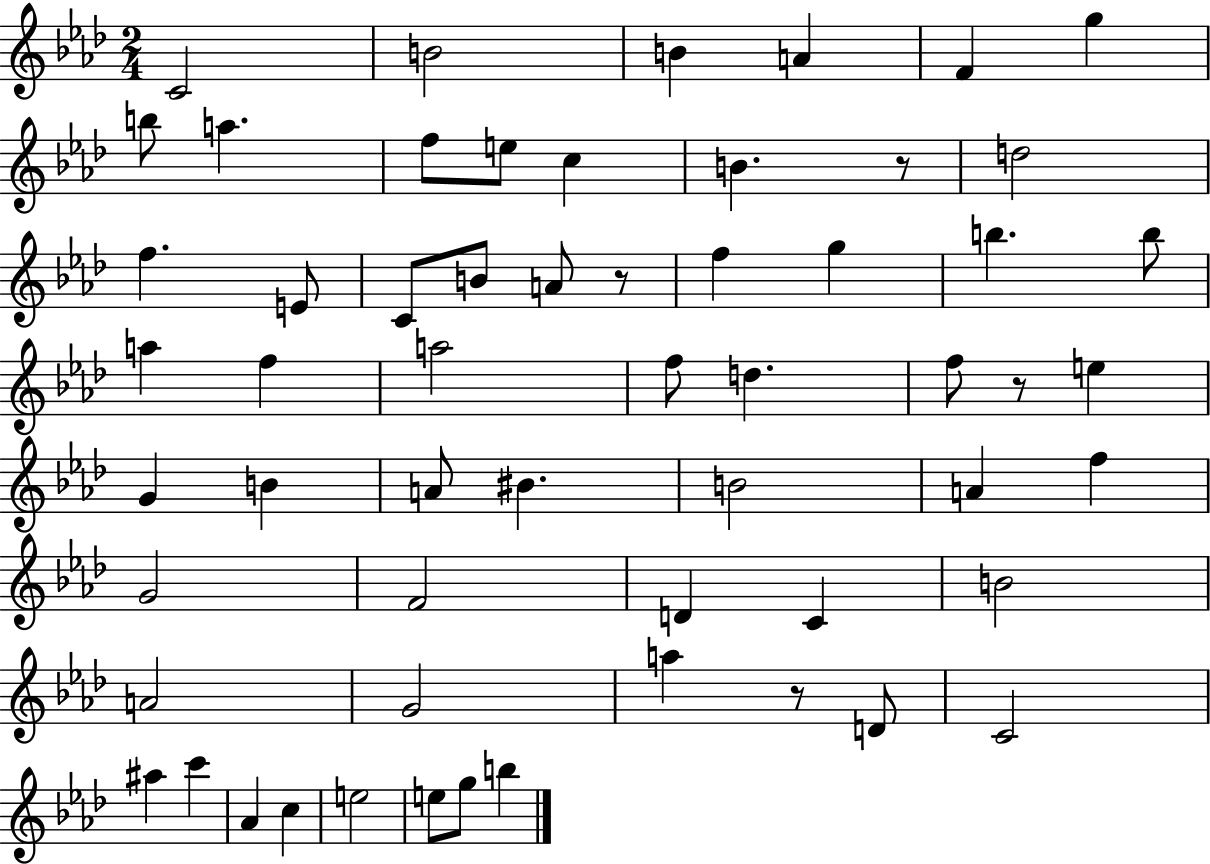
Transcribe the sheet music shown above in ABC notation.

X:1
T:
M:2/4
L:1/8
K:Ab
C4 | =B4 | =B2 =A2 | F2 g2 |
=b =a3 | f =e c2 | =B3 z | =d4 |
f3 =E | C =B =A z | f2 g2 | =b3 =b |
=a2 f2 | =a4 | f =d3 | f z =e2 |
G2 =B2 | =A ^B3 | =B4 | =A2 f2 |
G4 | F4 | =D2 C2 | =B4 |
=A4 | G4 | =a2 z =D | C4 |
^a2 c'2 | A2 c2 | =e4 | =e g =b2 |]